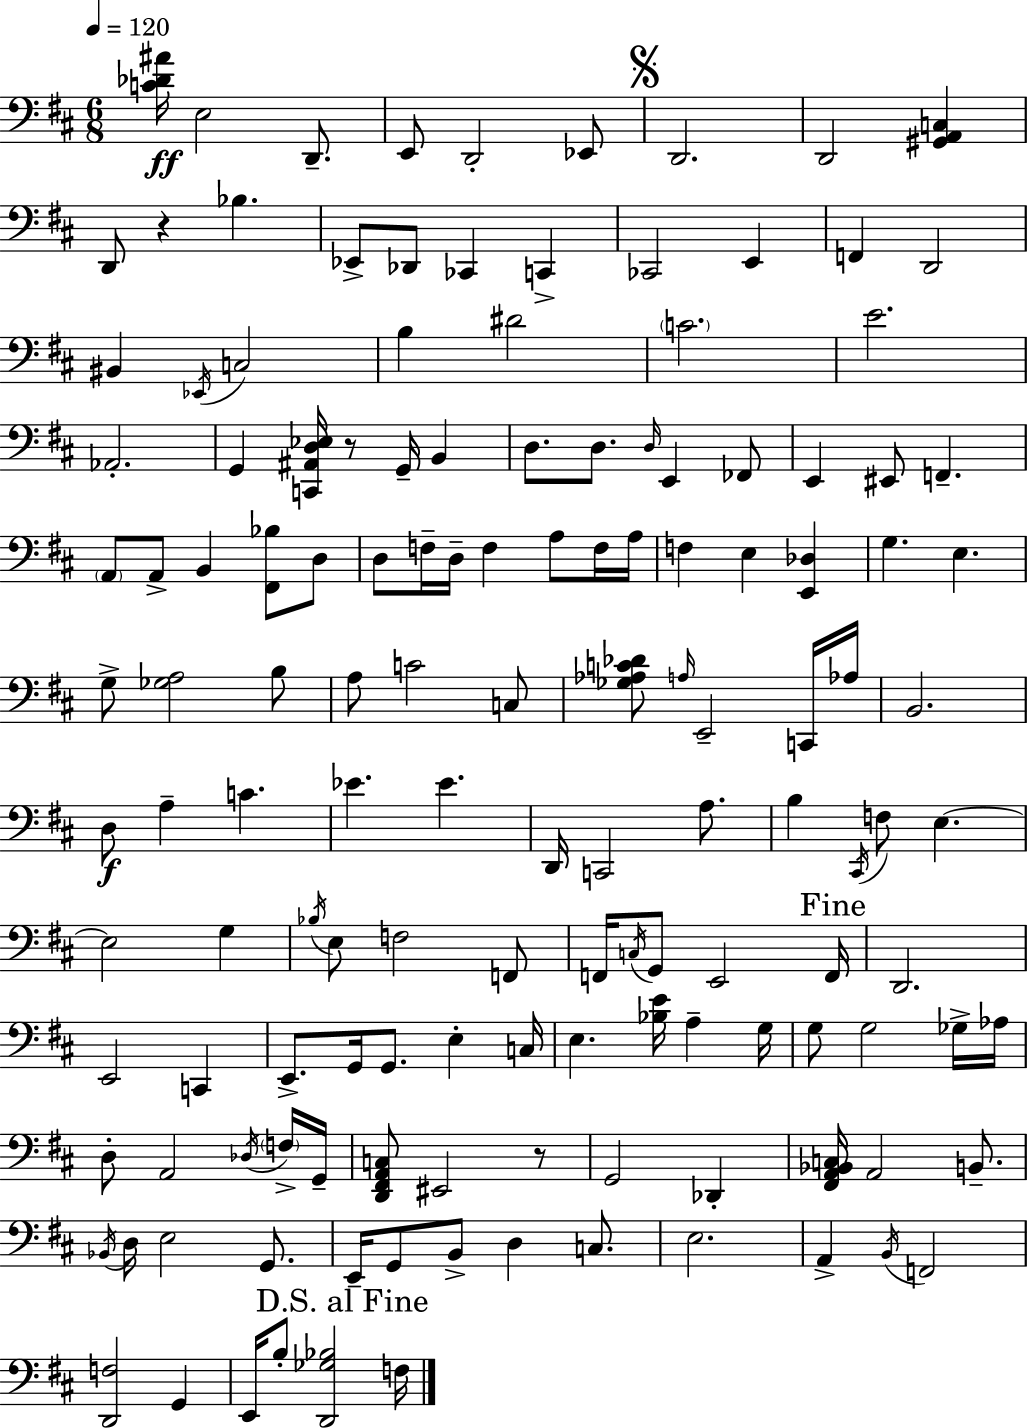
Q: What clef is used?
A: bass